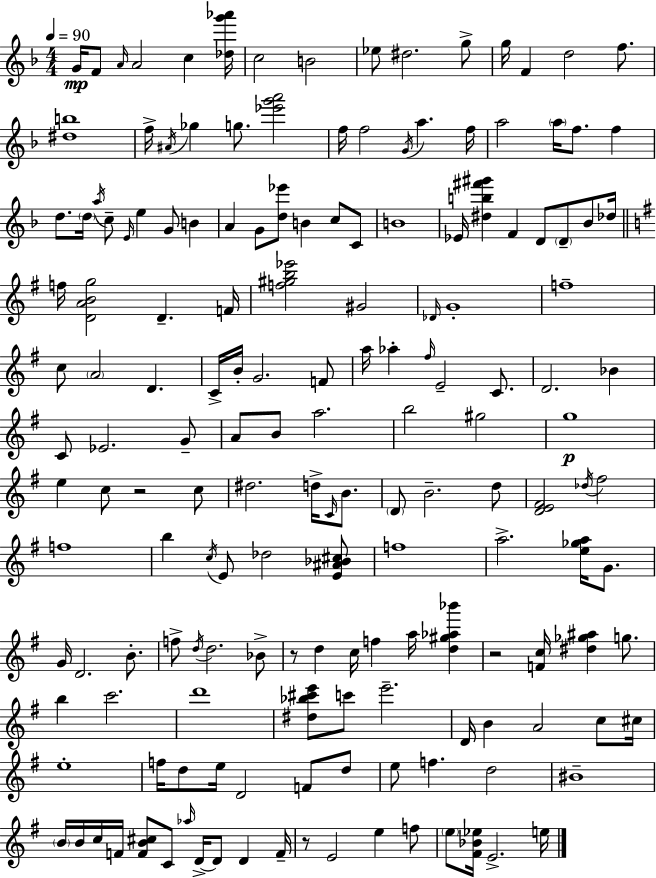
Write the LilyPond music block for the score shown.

{
  \clef treble
  \numericTimeSignature
  \time 4/4
  \key f \major
  \tempo 4 = 90
  g'16\mp f'8 \grace { a'16 } a'2 c''4 <des'' g''' aes'''>16 | c''2 b'2 | ees''8 dis''2. g''8-> | g''16 f'4 d''2 f''8. | \break <dis'' b''>1 | f''16-> \acciaccatura { ais'16 } ges''4 g''8. <ees''' g''' a'''>2 | f''16 f''2 \acciaccatura { g'16 } a''4. f''16 | a''2 \parenthesize a''16 f''8. f''4 | \break d''8. \parenthesize d''16 \acciaccatura { a''16 } c''8-- \grace { e'16 } e''4 g'8 b'4 | a'4 g'8 <d'' ees'''>8 b'4 c''8 c'8 | b'1 | ees'16 <dis'' b'' fis''' gis'''>4 f'4 d'8 \parenthesize d'8-- bes'8 des''16 | \break \bar "||" \break \key g \major f''16 <d' a' b' g''>2 d'4.-- f'16 | <f'' gis'' b'' ees'''>2 gis'2 | \grace { des'16 } g'1-. | f''1-- | \break c''8 \parenthesize a'2 d'4. | c'16-> b'16-. g'2. f'8 | a''16 aes''4-. \grace { fis''16 } e'2-- c'8. | d'2. bes'4 | \break c'8 ees'2. g'8-- | a'8 b'8 a''2. | b''2 gis''2 | g''1\p | \break e''4 c''8 r2 c''8 | dis''2. d''16-> \grace { c'16 } b'8. | \parenthesize d'8 b'2.-- d''8 | <d' e' fis'>2 \acciaccatura { des''16 } fis''2 | \break f''1 | b''4 \acciaccatura { c''16 } e'8 des''2 <e' ais' bes' cis''>8 | f''1 | a''2.-> <e'' ges'' a''>16 g'8. | \break g'16 d'2. b'8.-. | f''8-> \acciaccatura { d''16 } d''2. bes'8-> | r8 d''4 c''16 f''4 a''16 <d'' gis'' aes'' bes'''>4 | r2 <f' c''>16 <dis'' ges'' ais''>4 g''8. | \break b''4 c'''2. | d'''1 | <dis'' bes'' cis''' e'''>8 c'''8 e'''2.-- | d'16 b'4 a'2 c''8 cis''16 | \break e''1-. | f''16 d''8 e''16 d'2 f'8 d''8 | e''8 f''4. d''2 | bis'1-- | \break \parenthesize b'16 b'16 c''16 f'16 <f' b' cis''>8 c'8 \grace { aes''16 } d'16->~ d'8 d'4 f'16-- | r8 e'2 e''4 f''8 | \parenthesize e''8 <fis' bes' ees''>16 e'2.-> e''16 | \bar "|."
}